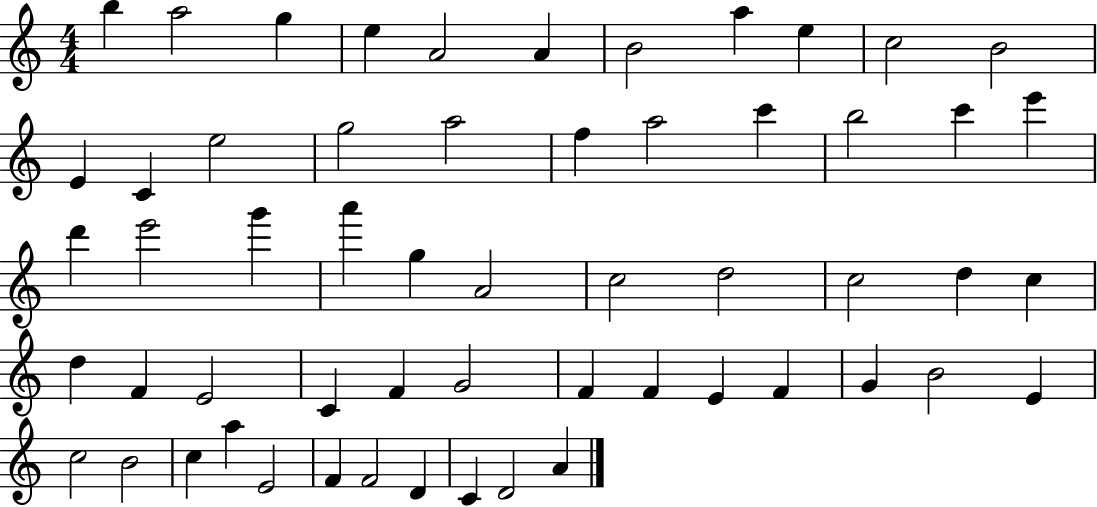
X:1
T:
M:4/4
L:1/8
K:C
b2 a4 g2 | e2 A4 A2 | B4 a2 e2 | c4 B4 |
E2 C2 e4 | g4 a4 | f2 a4 c'2 | b4 c'2 e'2 |
d'2 e'4 g'2 | a'2 g2 A4 | c4 d4 | c4 d2 c2 |
d2 F2 E4 | C2 F2 G4 | F2 F2 E2 F2 | G2 B4 E2 |
c4 B4 | c2 a2 E4 | F2 F4 D2 | C2 D4 A2 |]